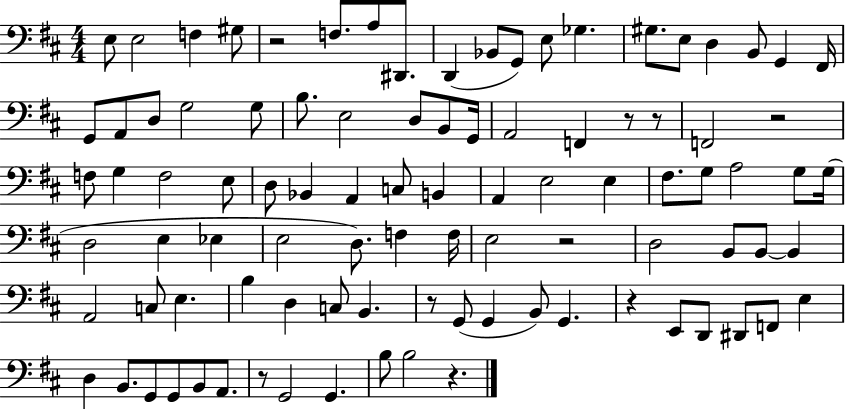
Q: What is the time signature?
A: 4/4